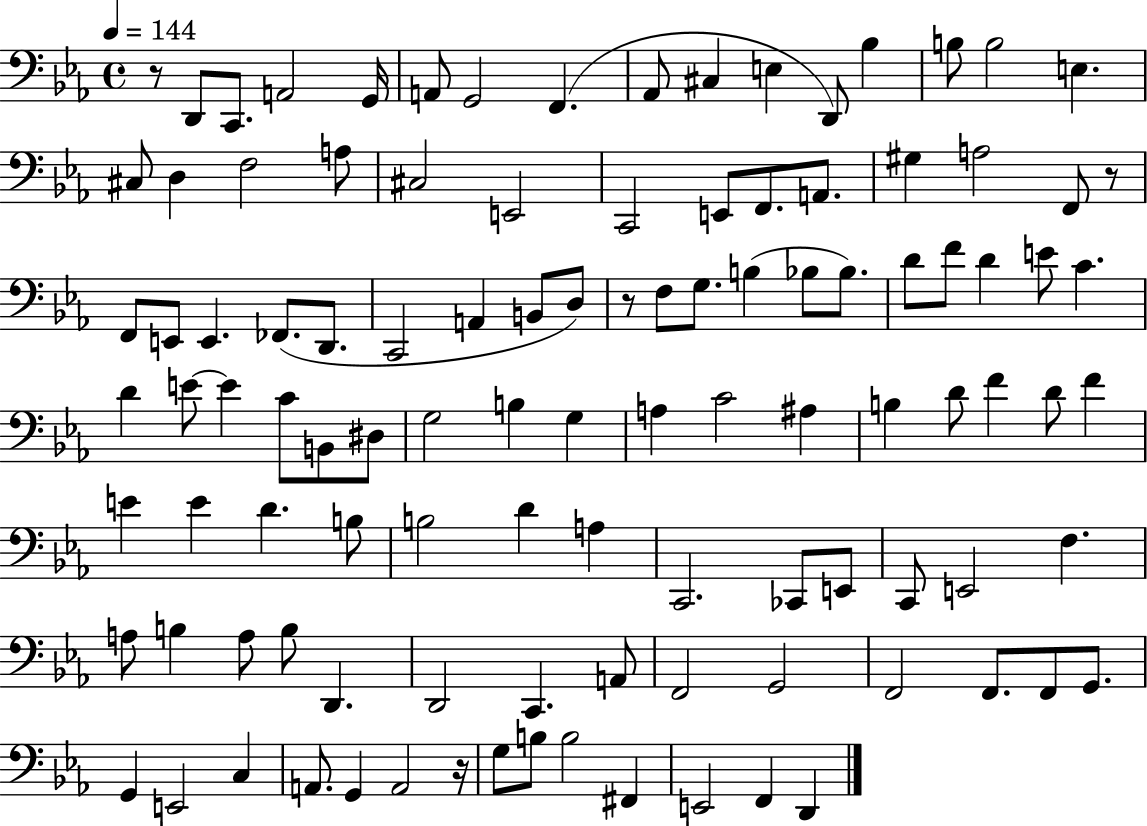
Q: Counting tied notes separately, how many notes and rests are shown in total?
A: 108